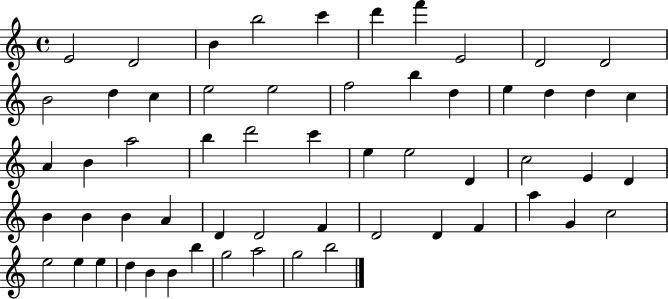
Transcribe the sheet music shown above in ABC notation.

X:1
T:
M:C
L:1/8
K:C
E4 D4 | B2 b4 c'2 | d'2 f'2 E4 | D4 D4 |
B4 d2 c2 | e4 e4 | f4 b2 d2 | e2 d2 d2 c2 |
A2 B2 a4 | b2 d'4 c'2 | e2 e4 D2 | c4 E2 D2 |
B2 B2 B2 A2 | D2 D4 F2 | D4 D2 F2 | a2 G2 c4 |
e4 e2 e2 | d2 B2 B2 b2 | g4 a4 | g4 b4 |]